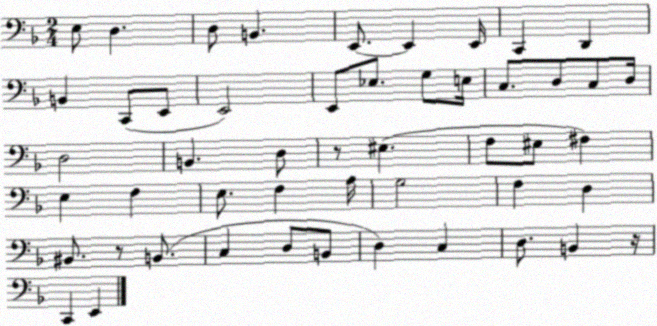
X:1
T:
M:2/4
L:1/8
K:F clef=bass
E, D,3 | D, =B,,3 | E,,3/2- E,,2 E,,/2 | C,,2 D,,2 |
=B,,2 (C,, E,, | E,,4) | E,, _E,3/2 G, =E,/2 | C,3/2 D, C, D,/2 |
D,4 | =B,,3 D, | z (^E,3 | F, ^E, ^F,2) |
E,2 F,2 | E,3/2 F,2 A,/2 | G,4 | F,2 D,2 |
^B,,3/2 z (=B,,3/2 | C,2 D, =B,, | D,2) C,2 | D,3/2 =B,,2 z/2 |
C,,2 E,,2 |]